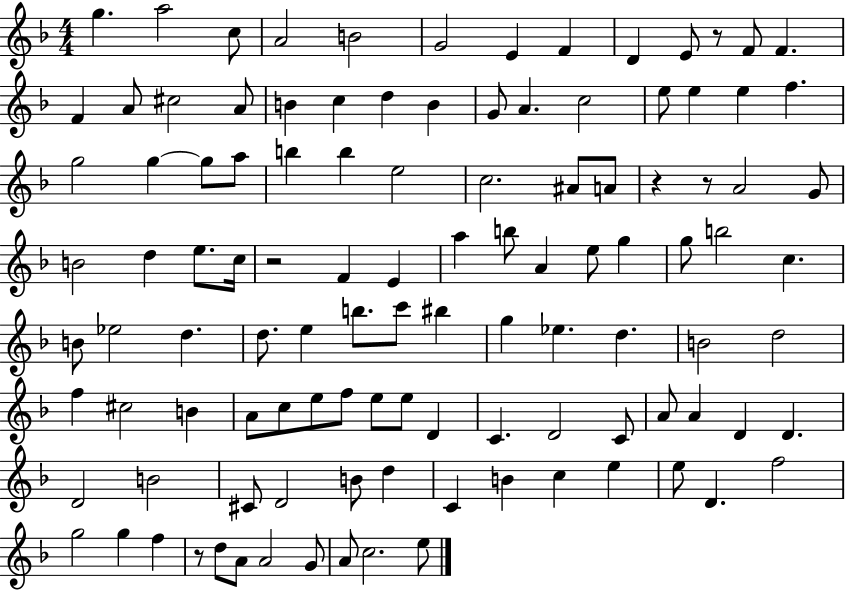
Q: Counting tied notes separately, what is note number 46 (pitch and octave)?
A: A5